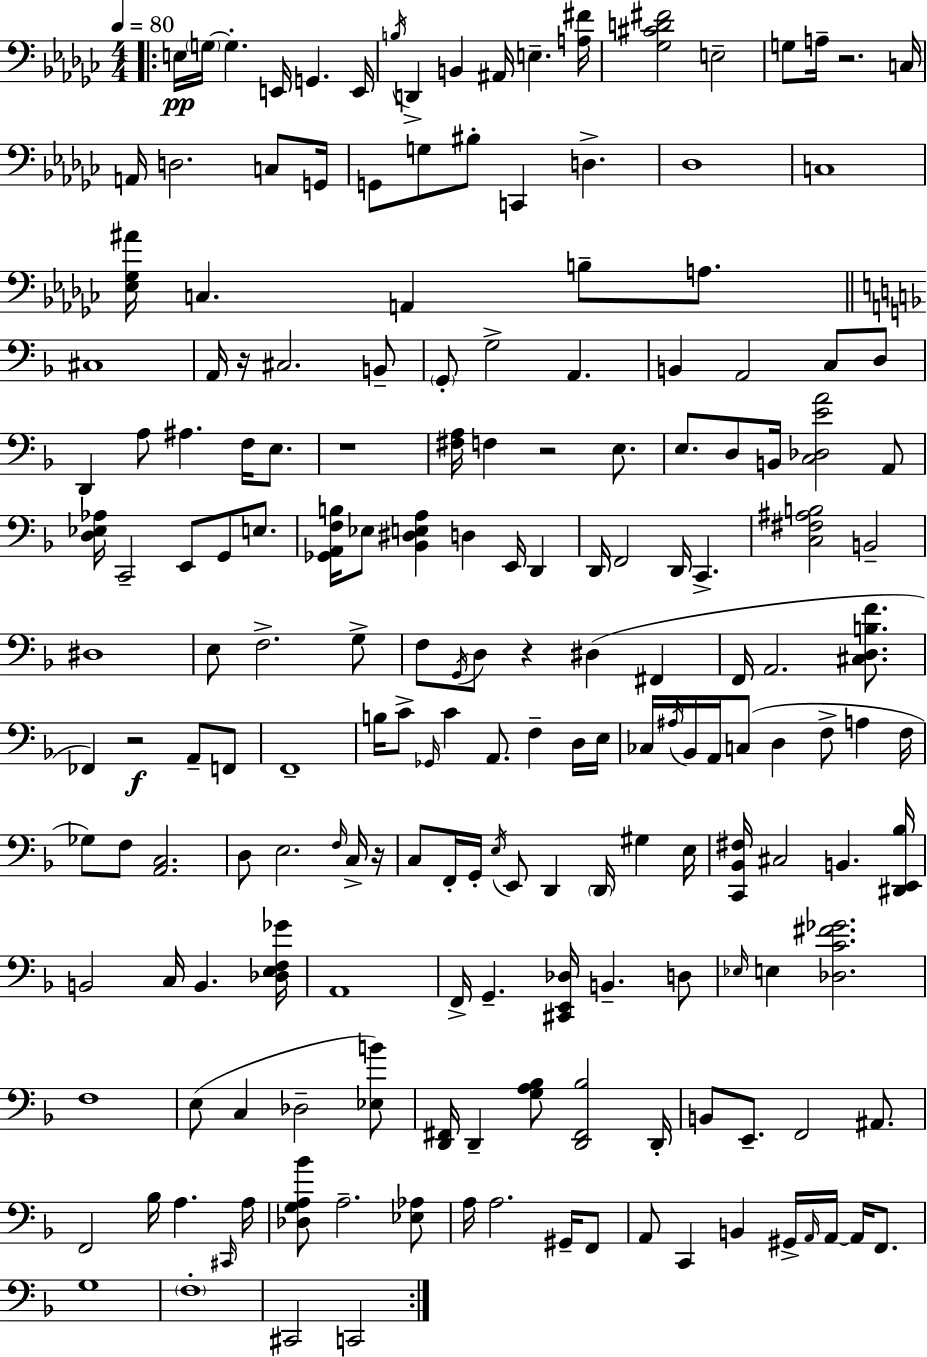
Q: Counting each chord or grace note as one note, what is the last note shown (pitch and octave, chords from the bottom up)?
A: C2